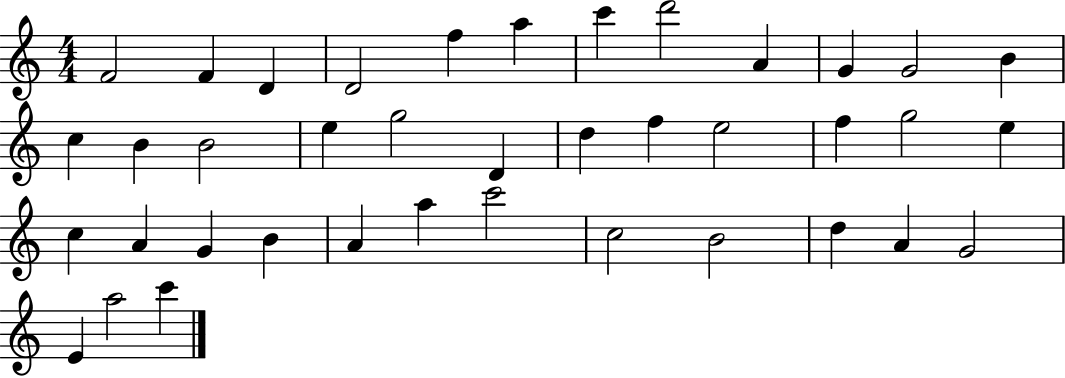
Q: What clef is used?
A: treble